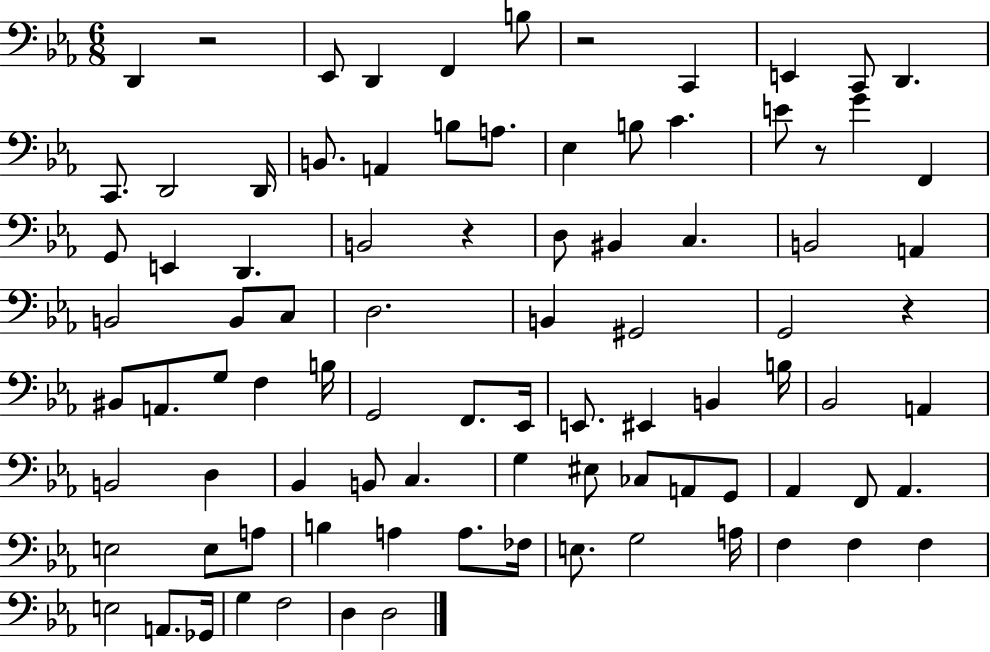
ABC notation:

X:1
T:
M:6/8
L:1/8
K:Eb clef=bass
D,,2 z4 | E,, D,,2 F,,2 =B, | z4 C,,2 | =E,,2 C,, D,,3 |
C,,3/2 D,,4 D,,/2 | =B,,3/2 =A,,2 =B, =A,3/2 | E,2 =B, C3 | =E z G2 F,,2 |
G,, =E,,2 D,,3 | =B,,4 z2 | D, ^B,,2 C,3 | =B,,4 =A,,2 |
=B,,4 =B,, C, | D,6 | =B,,2 ^G,,4 | G,,4 z2 |
^B,, =A,,3/2 G, F,2 =B,/2 | G,,4 F,,3/2 E,,/2 | =E,,3/2 ^E,,2 =B,,2 =B,/2 | B,,4 =A,,2 |
=B,,4 D,2 | B,,2 =B,, C,3 | G,2 ^E, _C, =A,, G,, | A,,2 F,, A,,3 |
=E,4 =E, =A, | =B,2 =A,2 =A,3/2 _F,/2 | =E,3/2 G,4 =A,/2 | F,2 F,2 F,2 |
=E,4 =A,,3/2 _G,,/2 | G,2 F,4 | D,2 D,4 |]